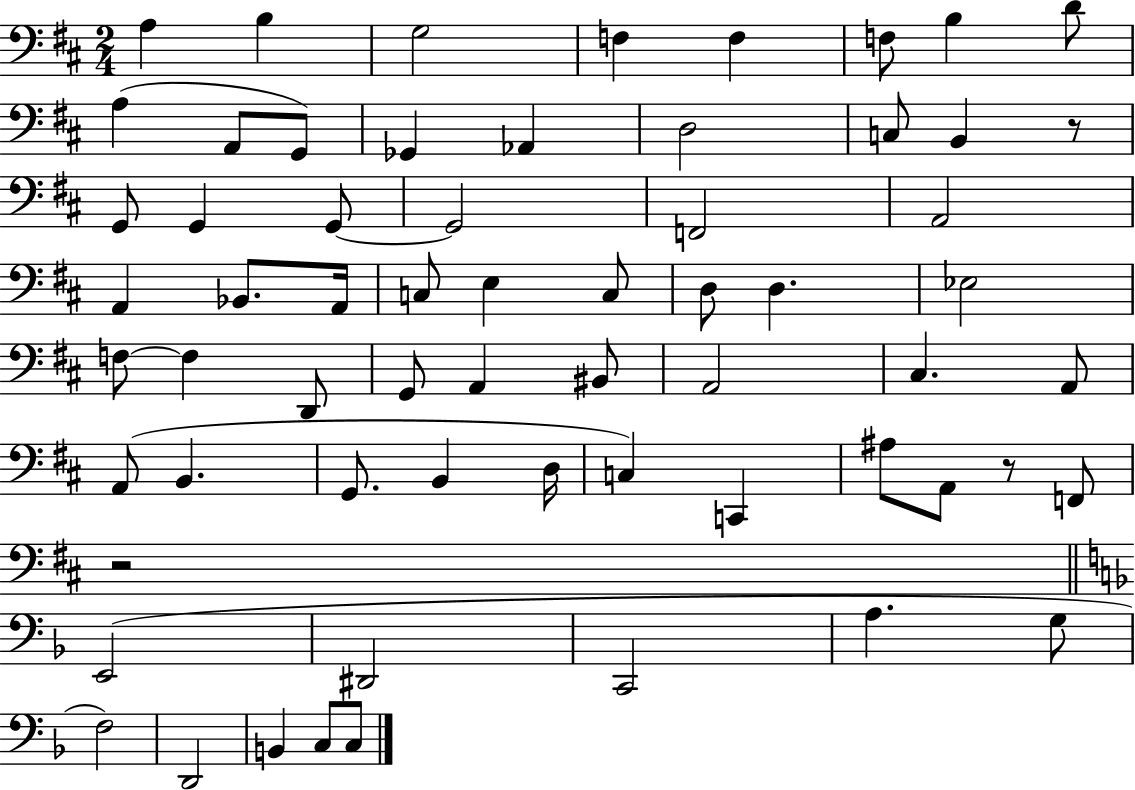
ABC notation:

X:1
T:
M:2/4
L:1/8
K:D clef=bass
A,2 B,2 | G,4 | =F,2 =F,2 | =F, B,2 D |
(A,2 A,, G,,) | _G,,2 _A,,2 | D,4 | =C, B,,2 z |
G,, G,,2 G,,- | G,,4 | =F,,4 | A,,4 |
A,,2 _B,,3/2 A,,/2 | =C, E,2 =C, | D, D,3 | _E,4 |
=F,- =F,2 D,, | G,, A,,2 ^B,, | A,,4 | C,3 A,, |
(A,, B,,3 | G,,3/2 B,,2 D,/2 | =C,2) =C,,2 | ^A, =A,, z =F,, |
z4 ||
K:F clef=bass
(E,,4 | ^D,,4 | C,,4 | A,3 G, |
F,4) | D,,4 | =B,,2 C, C, |]